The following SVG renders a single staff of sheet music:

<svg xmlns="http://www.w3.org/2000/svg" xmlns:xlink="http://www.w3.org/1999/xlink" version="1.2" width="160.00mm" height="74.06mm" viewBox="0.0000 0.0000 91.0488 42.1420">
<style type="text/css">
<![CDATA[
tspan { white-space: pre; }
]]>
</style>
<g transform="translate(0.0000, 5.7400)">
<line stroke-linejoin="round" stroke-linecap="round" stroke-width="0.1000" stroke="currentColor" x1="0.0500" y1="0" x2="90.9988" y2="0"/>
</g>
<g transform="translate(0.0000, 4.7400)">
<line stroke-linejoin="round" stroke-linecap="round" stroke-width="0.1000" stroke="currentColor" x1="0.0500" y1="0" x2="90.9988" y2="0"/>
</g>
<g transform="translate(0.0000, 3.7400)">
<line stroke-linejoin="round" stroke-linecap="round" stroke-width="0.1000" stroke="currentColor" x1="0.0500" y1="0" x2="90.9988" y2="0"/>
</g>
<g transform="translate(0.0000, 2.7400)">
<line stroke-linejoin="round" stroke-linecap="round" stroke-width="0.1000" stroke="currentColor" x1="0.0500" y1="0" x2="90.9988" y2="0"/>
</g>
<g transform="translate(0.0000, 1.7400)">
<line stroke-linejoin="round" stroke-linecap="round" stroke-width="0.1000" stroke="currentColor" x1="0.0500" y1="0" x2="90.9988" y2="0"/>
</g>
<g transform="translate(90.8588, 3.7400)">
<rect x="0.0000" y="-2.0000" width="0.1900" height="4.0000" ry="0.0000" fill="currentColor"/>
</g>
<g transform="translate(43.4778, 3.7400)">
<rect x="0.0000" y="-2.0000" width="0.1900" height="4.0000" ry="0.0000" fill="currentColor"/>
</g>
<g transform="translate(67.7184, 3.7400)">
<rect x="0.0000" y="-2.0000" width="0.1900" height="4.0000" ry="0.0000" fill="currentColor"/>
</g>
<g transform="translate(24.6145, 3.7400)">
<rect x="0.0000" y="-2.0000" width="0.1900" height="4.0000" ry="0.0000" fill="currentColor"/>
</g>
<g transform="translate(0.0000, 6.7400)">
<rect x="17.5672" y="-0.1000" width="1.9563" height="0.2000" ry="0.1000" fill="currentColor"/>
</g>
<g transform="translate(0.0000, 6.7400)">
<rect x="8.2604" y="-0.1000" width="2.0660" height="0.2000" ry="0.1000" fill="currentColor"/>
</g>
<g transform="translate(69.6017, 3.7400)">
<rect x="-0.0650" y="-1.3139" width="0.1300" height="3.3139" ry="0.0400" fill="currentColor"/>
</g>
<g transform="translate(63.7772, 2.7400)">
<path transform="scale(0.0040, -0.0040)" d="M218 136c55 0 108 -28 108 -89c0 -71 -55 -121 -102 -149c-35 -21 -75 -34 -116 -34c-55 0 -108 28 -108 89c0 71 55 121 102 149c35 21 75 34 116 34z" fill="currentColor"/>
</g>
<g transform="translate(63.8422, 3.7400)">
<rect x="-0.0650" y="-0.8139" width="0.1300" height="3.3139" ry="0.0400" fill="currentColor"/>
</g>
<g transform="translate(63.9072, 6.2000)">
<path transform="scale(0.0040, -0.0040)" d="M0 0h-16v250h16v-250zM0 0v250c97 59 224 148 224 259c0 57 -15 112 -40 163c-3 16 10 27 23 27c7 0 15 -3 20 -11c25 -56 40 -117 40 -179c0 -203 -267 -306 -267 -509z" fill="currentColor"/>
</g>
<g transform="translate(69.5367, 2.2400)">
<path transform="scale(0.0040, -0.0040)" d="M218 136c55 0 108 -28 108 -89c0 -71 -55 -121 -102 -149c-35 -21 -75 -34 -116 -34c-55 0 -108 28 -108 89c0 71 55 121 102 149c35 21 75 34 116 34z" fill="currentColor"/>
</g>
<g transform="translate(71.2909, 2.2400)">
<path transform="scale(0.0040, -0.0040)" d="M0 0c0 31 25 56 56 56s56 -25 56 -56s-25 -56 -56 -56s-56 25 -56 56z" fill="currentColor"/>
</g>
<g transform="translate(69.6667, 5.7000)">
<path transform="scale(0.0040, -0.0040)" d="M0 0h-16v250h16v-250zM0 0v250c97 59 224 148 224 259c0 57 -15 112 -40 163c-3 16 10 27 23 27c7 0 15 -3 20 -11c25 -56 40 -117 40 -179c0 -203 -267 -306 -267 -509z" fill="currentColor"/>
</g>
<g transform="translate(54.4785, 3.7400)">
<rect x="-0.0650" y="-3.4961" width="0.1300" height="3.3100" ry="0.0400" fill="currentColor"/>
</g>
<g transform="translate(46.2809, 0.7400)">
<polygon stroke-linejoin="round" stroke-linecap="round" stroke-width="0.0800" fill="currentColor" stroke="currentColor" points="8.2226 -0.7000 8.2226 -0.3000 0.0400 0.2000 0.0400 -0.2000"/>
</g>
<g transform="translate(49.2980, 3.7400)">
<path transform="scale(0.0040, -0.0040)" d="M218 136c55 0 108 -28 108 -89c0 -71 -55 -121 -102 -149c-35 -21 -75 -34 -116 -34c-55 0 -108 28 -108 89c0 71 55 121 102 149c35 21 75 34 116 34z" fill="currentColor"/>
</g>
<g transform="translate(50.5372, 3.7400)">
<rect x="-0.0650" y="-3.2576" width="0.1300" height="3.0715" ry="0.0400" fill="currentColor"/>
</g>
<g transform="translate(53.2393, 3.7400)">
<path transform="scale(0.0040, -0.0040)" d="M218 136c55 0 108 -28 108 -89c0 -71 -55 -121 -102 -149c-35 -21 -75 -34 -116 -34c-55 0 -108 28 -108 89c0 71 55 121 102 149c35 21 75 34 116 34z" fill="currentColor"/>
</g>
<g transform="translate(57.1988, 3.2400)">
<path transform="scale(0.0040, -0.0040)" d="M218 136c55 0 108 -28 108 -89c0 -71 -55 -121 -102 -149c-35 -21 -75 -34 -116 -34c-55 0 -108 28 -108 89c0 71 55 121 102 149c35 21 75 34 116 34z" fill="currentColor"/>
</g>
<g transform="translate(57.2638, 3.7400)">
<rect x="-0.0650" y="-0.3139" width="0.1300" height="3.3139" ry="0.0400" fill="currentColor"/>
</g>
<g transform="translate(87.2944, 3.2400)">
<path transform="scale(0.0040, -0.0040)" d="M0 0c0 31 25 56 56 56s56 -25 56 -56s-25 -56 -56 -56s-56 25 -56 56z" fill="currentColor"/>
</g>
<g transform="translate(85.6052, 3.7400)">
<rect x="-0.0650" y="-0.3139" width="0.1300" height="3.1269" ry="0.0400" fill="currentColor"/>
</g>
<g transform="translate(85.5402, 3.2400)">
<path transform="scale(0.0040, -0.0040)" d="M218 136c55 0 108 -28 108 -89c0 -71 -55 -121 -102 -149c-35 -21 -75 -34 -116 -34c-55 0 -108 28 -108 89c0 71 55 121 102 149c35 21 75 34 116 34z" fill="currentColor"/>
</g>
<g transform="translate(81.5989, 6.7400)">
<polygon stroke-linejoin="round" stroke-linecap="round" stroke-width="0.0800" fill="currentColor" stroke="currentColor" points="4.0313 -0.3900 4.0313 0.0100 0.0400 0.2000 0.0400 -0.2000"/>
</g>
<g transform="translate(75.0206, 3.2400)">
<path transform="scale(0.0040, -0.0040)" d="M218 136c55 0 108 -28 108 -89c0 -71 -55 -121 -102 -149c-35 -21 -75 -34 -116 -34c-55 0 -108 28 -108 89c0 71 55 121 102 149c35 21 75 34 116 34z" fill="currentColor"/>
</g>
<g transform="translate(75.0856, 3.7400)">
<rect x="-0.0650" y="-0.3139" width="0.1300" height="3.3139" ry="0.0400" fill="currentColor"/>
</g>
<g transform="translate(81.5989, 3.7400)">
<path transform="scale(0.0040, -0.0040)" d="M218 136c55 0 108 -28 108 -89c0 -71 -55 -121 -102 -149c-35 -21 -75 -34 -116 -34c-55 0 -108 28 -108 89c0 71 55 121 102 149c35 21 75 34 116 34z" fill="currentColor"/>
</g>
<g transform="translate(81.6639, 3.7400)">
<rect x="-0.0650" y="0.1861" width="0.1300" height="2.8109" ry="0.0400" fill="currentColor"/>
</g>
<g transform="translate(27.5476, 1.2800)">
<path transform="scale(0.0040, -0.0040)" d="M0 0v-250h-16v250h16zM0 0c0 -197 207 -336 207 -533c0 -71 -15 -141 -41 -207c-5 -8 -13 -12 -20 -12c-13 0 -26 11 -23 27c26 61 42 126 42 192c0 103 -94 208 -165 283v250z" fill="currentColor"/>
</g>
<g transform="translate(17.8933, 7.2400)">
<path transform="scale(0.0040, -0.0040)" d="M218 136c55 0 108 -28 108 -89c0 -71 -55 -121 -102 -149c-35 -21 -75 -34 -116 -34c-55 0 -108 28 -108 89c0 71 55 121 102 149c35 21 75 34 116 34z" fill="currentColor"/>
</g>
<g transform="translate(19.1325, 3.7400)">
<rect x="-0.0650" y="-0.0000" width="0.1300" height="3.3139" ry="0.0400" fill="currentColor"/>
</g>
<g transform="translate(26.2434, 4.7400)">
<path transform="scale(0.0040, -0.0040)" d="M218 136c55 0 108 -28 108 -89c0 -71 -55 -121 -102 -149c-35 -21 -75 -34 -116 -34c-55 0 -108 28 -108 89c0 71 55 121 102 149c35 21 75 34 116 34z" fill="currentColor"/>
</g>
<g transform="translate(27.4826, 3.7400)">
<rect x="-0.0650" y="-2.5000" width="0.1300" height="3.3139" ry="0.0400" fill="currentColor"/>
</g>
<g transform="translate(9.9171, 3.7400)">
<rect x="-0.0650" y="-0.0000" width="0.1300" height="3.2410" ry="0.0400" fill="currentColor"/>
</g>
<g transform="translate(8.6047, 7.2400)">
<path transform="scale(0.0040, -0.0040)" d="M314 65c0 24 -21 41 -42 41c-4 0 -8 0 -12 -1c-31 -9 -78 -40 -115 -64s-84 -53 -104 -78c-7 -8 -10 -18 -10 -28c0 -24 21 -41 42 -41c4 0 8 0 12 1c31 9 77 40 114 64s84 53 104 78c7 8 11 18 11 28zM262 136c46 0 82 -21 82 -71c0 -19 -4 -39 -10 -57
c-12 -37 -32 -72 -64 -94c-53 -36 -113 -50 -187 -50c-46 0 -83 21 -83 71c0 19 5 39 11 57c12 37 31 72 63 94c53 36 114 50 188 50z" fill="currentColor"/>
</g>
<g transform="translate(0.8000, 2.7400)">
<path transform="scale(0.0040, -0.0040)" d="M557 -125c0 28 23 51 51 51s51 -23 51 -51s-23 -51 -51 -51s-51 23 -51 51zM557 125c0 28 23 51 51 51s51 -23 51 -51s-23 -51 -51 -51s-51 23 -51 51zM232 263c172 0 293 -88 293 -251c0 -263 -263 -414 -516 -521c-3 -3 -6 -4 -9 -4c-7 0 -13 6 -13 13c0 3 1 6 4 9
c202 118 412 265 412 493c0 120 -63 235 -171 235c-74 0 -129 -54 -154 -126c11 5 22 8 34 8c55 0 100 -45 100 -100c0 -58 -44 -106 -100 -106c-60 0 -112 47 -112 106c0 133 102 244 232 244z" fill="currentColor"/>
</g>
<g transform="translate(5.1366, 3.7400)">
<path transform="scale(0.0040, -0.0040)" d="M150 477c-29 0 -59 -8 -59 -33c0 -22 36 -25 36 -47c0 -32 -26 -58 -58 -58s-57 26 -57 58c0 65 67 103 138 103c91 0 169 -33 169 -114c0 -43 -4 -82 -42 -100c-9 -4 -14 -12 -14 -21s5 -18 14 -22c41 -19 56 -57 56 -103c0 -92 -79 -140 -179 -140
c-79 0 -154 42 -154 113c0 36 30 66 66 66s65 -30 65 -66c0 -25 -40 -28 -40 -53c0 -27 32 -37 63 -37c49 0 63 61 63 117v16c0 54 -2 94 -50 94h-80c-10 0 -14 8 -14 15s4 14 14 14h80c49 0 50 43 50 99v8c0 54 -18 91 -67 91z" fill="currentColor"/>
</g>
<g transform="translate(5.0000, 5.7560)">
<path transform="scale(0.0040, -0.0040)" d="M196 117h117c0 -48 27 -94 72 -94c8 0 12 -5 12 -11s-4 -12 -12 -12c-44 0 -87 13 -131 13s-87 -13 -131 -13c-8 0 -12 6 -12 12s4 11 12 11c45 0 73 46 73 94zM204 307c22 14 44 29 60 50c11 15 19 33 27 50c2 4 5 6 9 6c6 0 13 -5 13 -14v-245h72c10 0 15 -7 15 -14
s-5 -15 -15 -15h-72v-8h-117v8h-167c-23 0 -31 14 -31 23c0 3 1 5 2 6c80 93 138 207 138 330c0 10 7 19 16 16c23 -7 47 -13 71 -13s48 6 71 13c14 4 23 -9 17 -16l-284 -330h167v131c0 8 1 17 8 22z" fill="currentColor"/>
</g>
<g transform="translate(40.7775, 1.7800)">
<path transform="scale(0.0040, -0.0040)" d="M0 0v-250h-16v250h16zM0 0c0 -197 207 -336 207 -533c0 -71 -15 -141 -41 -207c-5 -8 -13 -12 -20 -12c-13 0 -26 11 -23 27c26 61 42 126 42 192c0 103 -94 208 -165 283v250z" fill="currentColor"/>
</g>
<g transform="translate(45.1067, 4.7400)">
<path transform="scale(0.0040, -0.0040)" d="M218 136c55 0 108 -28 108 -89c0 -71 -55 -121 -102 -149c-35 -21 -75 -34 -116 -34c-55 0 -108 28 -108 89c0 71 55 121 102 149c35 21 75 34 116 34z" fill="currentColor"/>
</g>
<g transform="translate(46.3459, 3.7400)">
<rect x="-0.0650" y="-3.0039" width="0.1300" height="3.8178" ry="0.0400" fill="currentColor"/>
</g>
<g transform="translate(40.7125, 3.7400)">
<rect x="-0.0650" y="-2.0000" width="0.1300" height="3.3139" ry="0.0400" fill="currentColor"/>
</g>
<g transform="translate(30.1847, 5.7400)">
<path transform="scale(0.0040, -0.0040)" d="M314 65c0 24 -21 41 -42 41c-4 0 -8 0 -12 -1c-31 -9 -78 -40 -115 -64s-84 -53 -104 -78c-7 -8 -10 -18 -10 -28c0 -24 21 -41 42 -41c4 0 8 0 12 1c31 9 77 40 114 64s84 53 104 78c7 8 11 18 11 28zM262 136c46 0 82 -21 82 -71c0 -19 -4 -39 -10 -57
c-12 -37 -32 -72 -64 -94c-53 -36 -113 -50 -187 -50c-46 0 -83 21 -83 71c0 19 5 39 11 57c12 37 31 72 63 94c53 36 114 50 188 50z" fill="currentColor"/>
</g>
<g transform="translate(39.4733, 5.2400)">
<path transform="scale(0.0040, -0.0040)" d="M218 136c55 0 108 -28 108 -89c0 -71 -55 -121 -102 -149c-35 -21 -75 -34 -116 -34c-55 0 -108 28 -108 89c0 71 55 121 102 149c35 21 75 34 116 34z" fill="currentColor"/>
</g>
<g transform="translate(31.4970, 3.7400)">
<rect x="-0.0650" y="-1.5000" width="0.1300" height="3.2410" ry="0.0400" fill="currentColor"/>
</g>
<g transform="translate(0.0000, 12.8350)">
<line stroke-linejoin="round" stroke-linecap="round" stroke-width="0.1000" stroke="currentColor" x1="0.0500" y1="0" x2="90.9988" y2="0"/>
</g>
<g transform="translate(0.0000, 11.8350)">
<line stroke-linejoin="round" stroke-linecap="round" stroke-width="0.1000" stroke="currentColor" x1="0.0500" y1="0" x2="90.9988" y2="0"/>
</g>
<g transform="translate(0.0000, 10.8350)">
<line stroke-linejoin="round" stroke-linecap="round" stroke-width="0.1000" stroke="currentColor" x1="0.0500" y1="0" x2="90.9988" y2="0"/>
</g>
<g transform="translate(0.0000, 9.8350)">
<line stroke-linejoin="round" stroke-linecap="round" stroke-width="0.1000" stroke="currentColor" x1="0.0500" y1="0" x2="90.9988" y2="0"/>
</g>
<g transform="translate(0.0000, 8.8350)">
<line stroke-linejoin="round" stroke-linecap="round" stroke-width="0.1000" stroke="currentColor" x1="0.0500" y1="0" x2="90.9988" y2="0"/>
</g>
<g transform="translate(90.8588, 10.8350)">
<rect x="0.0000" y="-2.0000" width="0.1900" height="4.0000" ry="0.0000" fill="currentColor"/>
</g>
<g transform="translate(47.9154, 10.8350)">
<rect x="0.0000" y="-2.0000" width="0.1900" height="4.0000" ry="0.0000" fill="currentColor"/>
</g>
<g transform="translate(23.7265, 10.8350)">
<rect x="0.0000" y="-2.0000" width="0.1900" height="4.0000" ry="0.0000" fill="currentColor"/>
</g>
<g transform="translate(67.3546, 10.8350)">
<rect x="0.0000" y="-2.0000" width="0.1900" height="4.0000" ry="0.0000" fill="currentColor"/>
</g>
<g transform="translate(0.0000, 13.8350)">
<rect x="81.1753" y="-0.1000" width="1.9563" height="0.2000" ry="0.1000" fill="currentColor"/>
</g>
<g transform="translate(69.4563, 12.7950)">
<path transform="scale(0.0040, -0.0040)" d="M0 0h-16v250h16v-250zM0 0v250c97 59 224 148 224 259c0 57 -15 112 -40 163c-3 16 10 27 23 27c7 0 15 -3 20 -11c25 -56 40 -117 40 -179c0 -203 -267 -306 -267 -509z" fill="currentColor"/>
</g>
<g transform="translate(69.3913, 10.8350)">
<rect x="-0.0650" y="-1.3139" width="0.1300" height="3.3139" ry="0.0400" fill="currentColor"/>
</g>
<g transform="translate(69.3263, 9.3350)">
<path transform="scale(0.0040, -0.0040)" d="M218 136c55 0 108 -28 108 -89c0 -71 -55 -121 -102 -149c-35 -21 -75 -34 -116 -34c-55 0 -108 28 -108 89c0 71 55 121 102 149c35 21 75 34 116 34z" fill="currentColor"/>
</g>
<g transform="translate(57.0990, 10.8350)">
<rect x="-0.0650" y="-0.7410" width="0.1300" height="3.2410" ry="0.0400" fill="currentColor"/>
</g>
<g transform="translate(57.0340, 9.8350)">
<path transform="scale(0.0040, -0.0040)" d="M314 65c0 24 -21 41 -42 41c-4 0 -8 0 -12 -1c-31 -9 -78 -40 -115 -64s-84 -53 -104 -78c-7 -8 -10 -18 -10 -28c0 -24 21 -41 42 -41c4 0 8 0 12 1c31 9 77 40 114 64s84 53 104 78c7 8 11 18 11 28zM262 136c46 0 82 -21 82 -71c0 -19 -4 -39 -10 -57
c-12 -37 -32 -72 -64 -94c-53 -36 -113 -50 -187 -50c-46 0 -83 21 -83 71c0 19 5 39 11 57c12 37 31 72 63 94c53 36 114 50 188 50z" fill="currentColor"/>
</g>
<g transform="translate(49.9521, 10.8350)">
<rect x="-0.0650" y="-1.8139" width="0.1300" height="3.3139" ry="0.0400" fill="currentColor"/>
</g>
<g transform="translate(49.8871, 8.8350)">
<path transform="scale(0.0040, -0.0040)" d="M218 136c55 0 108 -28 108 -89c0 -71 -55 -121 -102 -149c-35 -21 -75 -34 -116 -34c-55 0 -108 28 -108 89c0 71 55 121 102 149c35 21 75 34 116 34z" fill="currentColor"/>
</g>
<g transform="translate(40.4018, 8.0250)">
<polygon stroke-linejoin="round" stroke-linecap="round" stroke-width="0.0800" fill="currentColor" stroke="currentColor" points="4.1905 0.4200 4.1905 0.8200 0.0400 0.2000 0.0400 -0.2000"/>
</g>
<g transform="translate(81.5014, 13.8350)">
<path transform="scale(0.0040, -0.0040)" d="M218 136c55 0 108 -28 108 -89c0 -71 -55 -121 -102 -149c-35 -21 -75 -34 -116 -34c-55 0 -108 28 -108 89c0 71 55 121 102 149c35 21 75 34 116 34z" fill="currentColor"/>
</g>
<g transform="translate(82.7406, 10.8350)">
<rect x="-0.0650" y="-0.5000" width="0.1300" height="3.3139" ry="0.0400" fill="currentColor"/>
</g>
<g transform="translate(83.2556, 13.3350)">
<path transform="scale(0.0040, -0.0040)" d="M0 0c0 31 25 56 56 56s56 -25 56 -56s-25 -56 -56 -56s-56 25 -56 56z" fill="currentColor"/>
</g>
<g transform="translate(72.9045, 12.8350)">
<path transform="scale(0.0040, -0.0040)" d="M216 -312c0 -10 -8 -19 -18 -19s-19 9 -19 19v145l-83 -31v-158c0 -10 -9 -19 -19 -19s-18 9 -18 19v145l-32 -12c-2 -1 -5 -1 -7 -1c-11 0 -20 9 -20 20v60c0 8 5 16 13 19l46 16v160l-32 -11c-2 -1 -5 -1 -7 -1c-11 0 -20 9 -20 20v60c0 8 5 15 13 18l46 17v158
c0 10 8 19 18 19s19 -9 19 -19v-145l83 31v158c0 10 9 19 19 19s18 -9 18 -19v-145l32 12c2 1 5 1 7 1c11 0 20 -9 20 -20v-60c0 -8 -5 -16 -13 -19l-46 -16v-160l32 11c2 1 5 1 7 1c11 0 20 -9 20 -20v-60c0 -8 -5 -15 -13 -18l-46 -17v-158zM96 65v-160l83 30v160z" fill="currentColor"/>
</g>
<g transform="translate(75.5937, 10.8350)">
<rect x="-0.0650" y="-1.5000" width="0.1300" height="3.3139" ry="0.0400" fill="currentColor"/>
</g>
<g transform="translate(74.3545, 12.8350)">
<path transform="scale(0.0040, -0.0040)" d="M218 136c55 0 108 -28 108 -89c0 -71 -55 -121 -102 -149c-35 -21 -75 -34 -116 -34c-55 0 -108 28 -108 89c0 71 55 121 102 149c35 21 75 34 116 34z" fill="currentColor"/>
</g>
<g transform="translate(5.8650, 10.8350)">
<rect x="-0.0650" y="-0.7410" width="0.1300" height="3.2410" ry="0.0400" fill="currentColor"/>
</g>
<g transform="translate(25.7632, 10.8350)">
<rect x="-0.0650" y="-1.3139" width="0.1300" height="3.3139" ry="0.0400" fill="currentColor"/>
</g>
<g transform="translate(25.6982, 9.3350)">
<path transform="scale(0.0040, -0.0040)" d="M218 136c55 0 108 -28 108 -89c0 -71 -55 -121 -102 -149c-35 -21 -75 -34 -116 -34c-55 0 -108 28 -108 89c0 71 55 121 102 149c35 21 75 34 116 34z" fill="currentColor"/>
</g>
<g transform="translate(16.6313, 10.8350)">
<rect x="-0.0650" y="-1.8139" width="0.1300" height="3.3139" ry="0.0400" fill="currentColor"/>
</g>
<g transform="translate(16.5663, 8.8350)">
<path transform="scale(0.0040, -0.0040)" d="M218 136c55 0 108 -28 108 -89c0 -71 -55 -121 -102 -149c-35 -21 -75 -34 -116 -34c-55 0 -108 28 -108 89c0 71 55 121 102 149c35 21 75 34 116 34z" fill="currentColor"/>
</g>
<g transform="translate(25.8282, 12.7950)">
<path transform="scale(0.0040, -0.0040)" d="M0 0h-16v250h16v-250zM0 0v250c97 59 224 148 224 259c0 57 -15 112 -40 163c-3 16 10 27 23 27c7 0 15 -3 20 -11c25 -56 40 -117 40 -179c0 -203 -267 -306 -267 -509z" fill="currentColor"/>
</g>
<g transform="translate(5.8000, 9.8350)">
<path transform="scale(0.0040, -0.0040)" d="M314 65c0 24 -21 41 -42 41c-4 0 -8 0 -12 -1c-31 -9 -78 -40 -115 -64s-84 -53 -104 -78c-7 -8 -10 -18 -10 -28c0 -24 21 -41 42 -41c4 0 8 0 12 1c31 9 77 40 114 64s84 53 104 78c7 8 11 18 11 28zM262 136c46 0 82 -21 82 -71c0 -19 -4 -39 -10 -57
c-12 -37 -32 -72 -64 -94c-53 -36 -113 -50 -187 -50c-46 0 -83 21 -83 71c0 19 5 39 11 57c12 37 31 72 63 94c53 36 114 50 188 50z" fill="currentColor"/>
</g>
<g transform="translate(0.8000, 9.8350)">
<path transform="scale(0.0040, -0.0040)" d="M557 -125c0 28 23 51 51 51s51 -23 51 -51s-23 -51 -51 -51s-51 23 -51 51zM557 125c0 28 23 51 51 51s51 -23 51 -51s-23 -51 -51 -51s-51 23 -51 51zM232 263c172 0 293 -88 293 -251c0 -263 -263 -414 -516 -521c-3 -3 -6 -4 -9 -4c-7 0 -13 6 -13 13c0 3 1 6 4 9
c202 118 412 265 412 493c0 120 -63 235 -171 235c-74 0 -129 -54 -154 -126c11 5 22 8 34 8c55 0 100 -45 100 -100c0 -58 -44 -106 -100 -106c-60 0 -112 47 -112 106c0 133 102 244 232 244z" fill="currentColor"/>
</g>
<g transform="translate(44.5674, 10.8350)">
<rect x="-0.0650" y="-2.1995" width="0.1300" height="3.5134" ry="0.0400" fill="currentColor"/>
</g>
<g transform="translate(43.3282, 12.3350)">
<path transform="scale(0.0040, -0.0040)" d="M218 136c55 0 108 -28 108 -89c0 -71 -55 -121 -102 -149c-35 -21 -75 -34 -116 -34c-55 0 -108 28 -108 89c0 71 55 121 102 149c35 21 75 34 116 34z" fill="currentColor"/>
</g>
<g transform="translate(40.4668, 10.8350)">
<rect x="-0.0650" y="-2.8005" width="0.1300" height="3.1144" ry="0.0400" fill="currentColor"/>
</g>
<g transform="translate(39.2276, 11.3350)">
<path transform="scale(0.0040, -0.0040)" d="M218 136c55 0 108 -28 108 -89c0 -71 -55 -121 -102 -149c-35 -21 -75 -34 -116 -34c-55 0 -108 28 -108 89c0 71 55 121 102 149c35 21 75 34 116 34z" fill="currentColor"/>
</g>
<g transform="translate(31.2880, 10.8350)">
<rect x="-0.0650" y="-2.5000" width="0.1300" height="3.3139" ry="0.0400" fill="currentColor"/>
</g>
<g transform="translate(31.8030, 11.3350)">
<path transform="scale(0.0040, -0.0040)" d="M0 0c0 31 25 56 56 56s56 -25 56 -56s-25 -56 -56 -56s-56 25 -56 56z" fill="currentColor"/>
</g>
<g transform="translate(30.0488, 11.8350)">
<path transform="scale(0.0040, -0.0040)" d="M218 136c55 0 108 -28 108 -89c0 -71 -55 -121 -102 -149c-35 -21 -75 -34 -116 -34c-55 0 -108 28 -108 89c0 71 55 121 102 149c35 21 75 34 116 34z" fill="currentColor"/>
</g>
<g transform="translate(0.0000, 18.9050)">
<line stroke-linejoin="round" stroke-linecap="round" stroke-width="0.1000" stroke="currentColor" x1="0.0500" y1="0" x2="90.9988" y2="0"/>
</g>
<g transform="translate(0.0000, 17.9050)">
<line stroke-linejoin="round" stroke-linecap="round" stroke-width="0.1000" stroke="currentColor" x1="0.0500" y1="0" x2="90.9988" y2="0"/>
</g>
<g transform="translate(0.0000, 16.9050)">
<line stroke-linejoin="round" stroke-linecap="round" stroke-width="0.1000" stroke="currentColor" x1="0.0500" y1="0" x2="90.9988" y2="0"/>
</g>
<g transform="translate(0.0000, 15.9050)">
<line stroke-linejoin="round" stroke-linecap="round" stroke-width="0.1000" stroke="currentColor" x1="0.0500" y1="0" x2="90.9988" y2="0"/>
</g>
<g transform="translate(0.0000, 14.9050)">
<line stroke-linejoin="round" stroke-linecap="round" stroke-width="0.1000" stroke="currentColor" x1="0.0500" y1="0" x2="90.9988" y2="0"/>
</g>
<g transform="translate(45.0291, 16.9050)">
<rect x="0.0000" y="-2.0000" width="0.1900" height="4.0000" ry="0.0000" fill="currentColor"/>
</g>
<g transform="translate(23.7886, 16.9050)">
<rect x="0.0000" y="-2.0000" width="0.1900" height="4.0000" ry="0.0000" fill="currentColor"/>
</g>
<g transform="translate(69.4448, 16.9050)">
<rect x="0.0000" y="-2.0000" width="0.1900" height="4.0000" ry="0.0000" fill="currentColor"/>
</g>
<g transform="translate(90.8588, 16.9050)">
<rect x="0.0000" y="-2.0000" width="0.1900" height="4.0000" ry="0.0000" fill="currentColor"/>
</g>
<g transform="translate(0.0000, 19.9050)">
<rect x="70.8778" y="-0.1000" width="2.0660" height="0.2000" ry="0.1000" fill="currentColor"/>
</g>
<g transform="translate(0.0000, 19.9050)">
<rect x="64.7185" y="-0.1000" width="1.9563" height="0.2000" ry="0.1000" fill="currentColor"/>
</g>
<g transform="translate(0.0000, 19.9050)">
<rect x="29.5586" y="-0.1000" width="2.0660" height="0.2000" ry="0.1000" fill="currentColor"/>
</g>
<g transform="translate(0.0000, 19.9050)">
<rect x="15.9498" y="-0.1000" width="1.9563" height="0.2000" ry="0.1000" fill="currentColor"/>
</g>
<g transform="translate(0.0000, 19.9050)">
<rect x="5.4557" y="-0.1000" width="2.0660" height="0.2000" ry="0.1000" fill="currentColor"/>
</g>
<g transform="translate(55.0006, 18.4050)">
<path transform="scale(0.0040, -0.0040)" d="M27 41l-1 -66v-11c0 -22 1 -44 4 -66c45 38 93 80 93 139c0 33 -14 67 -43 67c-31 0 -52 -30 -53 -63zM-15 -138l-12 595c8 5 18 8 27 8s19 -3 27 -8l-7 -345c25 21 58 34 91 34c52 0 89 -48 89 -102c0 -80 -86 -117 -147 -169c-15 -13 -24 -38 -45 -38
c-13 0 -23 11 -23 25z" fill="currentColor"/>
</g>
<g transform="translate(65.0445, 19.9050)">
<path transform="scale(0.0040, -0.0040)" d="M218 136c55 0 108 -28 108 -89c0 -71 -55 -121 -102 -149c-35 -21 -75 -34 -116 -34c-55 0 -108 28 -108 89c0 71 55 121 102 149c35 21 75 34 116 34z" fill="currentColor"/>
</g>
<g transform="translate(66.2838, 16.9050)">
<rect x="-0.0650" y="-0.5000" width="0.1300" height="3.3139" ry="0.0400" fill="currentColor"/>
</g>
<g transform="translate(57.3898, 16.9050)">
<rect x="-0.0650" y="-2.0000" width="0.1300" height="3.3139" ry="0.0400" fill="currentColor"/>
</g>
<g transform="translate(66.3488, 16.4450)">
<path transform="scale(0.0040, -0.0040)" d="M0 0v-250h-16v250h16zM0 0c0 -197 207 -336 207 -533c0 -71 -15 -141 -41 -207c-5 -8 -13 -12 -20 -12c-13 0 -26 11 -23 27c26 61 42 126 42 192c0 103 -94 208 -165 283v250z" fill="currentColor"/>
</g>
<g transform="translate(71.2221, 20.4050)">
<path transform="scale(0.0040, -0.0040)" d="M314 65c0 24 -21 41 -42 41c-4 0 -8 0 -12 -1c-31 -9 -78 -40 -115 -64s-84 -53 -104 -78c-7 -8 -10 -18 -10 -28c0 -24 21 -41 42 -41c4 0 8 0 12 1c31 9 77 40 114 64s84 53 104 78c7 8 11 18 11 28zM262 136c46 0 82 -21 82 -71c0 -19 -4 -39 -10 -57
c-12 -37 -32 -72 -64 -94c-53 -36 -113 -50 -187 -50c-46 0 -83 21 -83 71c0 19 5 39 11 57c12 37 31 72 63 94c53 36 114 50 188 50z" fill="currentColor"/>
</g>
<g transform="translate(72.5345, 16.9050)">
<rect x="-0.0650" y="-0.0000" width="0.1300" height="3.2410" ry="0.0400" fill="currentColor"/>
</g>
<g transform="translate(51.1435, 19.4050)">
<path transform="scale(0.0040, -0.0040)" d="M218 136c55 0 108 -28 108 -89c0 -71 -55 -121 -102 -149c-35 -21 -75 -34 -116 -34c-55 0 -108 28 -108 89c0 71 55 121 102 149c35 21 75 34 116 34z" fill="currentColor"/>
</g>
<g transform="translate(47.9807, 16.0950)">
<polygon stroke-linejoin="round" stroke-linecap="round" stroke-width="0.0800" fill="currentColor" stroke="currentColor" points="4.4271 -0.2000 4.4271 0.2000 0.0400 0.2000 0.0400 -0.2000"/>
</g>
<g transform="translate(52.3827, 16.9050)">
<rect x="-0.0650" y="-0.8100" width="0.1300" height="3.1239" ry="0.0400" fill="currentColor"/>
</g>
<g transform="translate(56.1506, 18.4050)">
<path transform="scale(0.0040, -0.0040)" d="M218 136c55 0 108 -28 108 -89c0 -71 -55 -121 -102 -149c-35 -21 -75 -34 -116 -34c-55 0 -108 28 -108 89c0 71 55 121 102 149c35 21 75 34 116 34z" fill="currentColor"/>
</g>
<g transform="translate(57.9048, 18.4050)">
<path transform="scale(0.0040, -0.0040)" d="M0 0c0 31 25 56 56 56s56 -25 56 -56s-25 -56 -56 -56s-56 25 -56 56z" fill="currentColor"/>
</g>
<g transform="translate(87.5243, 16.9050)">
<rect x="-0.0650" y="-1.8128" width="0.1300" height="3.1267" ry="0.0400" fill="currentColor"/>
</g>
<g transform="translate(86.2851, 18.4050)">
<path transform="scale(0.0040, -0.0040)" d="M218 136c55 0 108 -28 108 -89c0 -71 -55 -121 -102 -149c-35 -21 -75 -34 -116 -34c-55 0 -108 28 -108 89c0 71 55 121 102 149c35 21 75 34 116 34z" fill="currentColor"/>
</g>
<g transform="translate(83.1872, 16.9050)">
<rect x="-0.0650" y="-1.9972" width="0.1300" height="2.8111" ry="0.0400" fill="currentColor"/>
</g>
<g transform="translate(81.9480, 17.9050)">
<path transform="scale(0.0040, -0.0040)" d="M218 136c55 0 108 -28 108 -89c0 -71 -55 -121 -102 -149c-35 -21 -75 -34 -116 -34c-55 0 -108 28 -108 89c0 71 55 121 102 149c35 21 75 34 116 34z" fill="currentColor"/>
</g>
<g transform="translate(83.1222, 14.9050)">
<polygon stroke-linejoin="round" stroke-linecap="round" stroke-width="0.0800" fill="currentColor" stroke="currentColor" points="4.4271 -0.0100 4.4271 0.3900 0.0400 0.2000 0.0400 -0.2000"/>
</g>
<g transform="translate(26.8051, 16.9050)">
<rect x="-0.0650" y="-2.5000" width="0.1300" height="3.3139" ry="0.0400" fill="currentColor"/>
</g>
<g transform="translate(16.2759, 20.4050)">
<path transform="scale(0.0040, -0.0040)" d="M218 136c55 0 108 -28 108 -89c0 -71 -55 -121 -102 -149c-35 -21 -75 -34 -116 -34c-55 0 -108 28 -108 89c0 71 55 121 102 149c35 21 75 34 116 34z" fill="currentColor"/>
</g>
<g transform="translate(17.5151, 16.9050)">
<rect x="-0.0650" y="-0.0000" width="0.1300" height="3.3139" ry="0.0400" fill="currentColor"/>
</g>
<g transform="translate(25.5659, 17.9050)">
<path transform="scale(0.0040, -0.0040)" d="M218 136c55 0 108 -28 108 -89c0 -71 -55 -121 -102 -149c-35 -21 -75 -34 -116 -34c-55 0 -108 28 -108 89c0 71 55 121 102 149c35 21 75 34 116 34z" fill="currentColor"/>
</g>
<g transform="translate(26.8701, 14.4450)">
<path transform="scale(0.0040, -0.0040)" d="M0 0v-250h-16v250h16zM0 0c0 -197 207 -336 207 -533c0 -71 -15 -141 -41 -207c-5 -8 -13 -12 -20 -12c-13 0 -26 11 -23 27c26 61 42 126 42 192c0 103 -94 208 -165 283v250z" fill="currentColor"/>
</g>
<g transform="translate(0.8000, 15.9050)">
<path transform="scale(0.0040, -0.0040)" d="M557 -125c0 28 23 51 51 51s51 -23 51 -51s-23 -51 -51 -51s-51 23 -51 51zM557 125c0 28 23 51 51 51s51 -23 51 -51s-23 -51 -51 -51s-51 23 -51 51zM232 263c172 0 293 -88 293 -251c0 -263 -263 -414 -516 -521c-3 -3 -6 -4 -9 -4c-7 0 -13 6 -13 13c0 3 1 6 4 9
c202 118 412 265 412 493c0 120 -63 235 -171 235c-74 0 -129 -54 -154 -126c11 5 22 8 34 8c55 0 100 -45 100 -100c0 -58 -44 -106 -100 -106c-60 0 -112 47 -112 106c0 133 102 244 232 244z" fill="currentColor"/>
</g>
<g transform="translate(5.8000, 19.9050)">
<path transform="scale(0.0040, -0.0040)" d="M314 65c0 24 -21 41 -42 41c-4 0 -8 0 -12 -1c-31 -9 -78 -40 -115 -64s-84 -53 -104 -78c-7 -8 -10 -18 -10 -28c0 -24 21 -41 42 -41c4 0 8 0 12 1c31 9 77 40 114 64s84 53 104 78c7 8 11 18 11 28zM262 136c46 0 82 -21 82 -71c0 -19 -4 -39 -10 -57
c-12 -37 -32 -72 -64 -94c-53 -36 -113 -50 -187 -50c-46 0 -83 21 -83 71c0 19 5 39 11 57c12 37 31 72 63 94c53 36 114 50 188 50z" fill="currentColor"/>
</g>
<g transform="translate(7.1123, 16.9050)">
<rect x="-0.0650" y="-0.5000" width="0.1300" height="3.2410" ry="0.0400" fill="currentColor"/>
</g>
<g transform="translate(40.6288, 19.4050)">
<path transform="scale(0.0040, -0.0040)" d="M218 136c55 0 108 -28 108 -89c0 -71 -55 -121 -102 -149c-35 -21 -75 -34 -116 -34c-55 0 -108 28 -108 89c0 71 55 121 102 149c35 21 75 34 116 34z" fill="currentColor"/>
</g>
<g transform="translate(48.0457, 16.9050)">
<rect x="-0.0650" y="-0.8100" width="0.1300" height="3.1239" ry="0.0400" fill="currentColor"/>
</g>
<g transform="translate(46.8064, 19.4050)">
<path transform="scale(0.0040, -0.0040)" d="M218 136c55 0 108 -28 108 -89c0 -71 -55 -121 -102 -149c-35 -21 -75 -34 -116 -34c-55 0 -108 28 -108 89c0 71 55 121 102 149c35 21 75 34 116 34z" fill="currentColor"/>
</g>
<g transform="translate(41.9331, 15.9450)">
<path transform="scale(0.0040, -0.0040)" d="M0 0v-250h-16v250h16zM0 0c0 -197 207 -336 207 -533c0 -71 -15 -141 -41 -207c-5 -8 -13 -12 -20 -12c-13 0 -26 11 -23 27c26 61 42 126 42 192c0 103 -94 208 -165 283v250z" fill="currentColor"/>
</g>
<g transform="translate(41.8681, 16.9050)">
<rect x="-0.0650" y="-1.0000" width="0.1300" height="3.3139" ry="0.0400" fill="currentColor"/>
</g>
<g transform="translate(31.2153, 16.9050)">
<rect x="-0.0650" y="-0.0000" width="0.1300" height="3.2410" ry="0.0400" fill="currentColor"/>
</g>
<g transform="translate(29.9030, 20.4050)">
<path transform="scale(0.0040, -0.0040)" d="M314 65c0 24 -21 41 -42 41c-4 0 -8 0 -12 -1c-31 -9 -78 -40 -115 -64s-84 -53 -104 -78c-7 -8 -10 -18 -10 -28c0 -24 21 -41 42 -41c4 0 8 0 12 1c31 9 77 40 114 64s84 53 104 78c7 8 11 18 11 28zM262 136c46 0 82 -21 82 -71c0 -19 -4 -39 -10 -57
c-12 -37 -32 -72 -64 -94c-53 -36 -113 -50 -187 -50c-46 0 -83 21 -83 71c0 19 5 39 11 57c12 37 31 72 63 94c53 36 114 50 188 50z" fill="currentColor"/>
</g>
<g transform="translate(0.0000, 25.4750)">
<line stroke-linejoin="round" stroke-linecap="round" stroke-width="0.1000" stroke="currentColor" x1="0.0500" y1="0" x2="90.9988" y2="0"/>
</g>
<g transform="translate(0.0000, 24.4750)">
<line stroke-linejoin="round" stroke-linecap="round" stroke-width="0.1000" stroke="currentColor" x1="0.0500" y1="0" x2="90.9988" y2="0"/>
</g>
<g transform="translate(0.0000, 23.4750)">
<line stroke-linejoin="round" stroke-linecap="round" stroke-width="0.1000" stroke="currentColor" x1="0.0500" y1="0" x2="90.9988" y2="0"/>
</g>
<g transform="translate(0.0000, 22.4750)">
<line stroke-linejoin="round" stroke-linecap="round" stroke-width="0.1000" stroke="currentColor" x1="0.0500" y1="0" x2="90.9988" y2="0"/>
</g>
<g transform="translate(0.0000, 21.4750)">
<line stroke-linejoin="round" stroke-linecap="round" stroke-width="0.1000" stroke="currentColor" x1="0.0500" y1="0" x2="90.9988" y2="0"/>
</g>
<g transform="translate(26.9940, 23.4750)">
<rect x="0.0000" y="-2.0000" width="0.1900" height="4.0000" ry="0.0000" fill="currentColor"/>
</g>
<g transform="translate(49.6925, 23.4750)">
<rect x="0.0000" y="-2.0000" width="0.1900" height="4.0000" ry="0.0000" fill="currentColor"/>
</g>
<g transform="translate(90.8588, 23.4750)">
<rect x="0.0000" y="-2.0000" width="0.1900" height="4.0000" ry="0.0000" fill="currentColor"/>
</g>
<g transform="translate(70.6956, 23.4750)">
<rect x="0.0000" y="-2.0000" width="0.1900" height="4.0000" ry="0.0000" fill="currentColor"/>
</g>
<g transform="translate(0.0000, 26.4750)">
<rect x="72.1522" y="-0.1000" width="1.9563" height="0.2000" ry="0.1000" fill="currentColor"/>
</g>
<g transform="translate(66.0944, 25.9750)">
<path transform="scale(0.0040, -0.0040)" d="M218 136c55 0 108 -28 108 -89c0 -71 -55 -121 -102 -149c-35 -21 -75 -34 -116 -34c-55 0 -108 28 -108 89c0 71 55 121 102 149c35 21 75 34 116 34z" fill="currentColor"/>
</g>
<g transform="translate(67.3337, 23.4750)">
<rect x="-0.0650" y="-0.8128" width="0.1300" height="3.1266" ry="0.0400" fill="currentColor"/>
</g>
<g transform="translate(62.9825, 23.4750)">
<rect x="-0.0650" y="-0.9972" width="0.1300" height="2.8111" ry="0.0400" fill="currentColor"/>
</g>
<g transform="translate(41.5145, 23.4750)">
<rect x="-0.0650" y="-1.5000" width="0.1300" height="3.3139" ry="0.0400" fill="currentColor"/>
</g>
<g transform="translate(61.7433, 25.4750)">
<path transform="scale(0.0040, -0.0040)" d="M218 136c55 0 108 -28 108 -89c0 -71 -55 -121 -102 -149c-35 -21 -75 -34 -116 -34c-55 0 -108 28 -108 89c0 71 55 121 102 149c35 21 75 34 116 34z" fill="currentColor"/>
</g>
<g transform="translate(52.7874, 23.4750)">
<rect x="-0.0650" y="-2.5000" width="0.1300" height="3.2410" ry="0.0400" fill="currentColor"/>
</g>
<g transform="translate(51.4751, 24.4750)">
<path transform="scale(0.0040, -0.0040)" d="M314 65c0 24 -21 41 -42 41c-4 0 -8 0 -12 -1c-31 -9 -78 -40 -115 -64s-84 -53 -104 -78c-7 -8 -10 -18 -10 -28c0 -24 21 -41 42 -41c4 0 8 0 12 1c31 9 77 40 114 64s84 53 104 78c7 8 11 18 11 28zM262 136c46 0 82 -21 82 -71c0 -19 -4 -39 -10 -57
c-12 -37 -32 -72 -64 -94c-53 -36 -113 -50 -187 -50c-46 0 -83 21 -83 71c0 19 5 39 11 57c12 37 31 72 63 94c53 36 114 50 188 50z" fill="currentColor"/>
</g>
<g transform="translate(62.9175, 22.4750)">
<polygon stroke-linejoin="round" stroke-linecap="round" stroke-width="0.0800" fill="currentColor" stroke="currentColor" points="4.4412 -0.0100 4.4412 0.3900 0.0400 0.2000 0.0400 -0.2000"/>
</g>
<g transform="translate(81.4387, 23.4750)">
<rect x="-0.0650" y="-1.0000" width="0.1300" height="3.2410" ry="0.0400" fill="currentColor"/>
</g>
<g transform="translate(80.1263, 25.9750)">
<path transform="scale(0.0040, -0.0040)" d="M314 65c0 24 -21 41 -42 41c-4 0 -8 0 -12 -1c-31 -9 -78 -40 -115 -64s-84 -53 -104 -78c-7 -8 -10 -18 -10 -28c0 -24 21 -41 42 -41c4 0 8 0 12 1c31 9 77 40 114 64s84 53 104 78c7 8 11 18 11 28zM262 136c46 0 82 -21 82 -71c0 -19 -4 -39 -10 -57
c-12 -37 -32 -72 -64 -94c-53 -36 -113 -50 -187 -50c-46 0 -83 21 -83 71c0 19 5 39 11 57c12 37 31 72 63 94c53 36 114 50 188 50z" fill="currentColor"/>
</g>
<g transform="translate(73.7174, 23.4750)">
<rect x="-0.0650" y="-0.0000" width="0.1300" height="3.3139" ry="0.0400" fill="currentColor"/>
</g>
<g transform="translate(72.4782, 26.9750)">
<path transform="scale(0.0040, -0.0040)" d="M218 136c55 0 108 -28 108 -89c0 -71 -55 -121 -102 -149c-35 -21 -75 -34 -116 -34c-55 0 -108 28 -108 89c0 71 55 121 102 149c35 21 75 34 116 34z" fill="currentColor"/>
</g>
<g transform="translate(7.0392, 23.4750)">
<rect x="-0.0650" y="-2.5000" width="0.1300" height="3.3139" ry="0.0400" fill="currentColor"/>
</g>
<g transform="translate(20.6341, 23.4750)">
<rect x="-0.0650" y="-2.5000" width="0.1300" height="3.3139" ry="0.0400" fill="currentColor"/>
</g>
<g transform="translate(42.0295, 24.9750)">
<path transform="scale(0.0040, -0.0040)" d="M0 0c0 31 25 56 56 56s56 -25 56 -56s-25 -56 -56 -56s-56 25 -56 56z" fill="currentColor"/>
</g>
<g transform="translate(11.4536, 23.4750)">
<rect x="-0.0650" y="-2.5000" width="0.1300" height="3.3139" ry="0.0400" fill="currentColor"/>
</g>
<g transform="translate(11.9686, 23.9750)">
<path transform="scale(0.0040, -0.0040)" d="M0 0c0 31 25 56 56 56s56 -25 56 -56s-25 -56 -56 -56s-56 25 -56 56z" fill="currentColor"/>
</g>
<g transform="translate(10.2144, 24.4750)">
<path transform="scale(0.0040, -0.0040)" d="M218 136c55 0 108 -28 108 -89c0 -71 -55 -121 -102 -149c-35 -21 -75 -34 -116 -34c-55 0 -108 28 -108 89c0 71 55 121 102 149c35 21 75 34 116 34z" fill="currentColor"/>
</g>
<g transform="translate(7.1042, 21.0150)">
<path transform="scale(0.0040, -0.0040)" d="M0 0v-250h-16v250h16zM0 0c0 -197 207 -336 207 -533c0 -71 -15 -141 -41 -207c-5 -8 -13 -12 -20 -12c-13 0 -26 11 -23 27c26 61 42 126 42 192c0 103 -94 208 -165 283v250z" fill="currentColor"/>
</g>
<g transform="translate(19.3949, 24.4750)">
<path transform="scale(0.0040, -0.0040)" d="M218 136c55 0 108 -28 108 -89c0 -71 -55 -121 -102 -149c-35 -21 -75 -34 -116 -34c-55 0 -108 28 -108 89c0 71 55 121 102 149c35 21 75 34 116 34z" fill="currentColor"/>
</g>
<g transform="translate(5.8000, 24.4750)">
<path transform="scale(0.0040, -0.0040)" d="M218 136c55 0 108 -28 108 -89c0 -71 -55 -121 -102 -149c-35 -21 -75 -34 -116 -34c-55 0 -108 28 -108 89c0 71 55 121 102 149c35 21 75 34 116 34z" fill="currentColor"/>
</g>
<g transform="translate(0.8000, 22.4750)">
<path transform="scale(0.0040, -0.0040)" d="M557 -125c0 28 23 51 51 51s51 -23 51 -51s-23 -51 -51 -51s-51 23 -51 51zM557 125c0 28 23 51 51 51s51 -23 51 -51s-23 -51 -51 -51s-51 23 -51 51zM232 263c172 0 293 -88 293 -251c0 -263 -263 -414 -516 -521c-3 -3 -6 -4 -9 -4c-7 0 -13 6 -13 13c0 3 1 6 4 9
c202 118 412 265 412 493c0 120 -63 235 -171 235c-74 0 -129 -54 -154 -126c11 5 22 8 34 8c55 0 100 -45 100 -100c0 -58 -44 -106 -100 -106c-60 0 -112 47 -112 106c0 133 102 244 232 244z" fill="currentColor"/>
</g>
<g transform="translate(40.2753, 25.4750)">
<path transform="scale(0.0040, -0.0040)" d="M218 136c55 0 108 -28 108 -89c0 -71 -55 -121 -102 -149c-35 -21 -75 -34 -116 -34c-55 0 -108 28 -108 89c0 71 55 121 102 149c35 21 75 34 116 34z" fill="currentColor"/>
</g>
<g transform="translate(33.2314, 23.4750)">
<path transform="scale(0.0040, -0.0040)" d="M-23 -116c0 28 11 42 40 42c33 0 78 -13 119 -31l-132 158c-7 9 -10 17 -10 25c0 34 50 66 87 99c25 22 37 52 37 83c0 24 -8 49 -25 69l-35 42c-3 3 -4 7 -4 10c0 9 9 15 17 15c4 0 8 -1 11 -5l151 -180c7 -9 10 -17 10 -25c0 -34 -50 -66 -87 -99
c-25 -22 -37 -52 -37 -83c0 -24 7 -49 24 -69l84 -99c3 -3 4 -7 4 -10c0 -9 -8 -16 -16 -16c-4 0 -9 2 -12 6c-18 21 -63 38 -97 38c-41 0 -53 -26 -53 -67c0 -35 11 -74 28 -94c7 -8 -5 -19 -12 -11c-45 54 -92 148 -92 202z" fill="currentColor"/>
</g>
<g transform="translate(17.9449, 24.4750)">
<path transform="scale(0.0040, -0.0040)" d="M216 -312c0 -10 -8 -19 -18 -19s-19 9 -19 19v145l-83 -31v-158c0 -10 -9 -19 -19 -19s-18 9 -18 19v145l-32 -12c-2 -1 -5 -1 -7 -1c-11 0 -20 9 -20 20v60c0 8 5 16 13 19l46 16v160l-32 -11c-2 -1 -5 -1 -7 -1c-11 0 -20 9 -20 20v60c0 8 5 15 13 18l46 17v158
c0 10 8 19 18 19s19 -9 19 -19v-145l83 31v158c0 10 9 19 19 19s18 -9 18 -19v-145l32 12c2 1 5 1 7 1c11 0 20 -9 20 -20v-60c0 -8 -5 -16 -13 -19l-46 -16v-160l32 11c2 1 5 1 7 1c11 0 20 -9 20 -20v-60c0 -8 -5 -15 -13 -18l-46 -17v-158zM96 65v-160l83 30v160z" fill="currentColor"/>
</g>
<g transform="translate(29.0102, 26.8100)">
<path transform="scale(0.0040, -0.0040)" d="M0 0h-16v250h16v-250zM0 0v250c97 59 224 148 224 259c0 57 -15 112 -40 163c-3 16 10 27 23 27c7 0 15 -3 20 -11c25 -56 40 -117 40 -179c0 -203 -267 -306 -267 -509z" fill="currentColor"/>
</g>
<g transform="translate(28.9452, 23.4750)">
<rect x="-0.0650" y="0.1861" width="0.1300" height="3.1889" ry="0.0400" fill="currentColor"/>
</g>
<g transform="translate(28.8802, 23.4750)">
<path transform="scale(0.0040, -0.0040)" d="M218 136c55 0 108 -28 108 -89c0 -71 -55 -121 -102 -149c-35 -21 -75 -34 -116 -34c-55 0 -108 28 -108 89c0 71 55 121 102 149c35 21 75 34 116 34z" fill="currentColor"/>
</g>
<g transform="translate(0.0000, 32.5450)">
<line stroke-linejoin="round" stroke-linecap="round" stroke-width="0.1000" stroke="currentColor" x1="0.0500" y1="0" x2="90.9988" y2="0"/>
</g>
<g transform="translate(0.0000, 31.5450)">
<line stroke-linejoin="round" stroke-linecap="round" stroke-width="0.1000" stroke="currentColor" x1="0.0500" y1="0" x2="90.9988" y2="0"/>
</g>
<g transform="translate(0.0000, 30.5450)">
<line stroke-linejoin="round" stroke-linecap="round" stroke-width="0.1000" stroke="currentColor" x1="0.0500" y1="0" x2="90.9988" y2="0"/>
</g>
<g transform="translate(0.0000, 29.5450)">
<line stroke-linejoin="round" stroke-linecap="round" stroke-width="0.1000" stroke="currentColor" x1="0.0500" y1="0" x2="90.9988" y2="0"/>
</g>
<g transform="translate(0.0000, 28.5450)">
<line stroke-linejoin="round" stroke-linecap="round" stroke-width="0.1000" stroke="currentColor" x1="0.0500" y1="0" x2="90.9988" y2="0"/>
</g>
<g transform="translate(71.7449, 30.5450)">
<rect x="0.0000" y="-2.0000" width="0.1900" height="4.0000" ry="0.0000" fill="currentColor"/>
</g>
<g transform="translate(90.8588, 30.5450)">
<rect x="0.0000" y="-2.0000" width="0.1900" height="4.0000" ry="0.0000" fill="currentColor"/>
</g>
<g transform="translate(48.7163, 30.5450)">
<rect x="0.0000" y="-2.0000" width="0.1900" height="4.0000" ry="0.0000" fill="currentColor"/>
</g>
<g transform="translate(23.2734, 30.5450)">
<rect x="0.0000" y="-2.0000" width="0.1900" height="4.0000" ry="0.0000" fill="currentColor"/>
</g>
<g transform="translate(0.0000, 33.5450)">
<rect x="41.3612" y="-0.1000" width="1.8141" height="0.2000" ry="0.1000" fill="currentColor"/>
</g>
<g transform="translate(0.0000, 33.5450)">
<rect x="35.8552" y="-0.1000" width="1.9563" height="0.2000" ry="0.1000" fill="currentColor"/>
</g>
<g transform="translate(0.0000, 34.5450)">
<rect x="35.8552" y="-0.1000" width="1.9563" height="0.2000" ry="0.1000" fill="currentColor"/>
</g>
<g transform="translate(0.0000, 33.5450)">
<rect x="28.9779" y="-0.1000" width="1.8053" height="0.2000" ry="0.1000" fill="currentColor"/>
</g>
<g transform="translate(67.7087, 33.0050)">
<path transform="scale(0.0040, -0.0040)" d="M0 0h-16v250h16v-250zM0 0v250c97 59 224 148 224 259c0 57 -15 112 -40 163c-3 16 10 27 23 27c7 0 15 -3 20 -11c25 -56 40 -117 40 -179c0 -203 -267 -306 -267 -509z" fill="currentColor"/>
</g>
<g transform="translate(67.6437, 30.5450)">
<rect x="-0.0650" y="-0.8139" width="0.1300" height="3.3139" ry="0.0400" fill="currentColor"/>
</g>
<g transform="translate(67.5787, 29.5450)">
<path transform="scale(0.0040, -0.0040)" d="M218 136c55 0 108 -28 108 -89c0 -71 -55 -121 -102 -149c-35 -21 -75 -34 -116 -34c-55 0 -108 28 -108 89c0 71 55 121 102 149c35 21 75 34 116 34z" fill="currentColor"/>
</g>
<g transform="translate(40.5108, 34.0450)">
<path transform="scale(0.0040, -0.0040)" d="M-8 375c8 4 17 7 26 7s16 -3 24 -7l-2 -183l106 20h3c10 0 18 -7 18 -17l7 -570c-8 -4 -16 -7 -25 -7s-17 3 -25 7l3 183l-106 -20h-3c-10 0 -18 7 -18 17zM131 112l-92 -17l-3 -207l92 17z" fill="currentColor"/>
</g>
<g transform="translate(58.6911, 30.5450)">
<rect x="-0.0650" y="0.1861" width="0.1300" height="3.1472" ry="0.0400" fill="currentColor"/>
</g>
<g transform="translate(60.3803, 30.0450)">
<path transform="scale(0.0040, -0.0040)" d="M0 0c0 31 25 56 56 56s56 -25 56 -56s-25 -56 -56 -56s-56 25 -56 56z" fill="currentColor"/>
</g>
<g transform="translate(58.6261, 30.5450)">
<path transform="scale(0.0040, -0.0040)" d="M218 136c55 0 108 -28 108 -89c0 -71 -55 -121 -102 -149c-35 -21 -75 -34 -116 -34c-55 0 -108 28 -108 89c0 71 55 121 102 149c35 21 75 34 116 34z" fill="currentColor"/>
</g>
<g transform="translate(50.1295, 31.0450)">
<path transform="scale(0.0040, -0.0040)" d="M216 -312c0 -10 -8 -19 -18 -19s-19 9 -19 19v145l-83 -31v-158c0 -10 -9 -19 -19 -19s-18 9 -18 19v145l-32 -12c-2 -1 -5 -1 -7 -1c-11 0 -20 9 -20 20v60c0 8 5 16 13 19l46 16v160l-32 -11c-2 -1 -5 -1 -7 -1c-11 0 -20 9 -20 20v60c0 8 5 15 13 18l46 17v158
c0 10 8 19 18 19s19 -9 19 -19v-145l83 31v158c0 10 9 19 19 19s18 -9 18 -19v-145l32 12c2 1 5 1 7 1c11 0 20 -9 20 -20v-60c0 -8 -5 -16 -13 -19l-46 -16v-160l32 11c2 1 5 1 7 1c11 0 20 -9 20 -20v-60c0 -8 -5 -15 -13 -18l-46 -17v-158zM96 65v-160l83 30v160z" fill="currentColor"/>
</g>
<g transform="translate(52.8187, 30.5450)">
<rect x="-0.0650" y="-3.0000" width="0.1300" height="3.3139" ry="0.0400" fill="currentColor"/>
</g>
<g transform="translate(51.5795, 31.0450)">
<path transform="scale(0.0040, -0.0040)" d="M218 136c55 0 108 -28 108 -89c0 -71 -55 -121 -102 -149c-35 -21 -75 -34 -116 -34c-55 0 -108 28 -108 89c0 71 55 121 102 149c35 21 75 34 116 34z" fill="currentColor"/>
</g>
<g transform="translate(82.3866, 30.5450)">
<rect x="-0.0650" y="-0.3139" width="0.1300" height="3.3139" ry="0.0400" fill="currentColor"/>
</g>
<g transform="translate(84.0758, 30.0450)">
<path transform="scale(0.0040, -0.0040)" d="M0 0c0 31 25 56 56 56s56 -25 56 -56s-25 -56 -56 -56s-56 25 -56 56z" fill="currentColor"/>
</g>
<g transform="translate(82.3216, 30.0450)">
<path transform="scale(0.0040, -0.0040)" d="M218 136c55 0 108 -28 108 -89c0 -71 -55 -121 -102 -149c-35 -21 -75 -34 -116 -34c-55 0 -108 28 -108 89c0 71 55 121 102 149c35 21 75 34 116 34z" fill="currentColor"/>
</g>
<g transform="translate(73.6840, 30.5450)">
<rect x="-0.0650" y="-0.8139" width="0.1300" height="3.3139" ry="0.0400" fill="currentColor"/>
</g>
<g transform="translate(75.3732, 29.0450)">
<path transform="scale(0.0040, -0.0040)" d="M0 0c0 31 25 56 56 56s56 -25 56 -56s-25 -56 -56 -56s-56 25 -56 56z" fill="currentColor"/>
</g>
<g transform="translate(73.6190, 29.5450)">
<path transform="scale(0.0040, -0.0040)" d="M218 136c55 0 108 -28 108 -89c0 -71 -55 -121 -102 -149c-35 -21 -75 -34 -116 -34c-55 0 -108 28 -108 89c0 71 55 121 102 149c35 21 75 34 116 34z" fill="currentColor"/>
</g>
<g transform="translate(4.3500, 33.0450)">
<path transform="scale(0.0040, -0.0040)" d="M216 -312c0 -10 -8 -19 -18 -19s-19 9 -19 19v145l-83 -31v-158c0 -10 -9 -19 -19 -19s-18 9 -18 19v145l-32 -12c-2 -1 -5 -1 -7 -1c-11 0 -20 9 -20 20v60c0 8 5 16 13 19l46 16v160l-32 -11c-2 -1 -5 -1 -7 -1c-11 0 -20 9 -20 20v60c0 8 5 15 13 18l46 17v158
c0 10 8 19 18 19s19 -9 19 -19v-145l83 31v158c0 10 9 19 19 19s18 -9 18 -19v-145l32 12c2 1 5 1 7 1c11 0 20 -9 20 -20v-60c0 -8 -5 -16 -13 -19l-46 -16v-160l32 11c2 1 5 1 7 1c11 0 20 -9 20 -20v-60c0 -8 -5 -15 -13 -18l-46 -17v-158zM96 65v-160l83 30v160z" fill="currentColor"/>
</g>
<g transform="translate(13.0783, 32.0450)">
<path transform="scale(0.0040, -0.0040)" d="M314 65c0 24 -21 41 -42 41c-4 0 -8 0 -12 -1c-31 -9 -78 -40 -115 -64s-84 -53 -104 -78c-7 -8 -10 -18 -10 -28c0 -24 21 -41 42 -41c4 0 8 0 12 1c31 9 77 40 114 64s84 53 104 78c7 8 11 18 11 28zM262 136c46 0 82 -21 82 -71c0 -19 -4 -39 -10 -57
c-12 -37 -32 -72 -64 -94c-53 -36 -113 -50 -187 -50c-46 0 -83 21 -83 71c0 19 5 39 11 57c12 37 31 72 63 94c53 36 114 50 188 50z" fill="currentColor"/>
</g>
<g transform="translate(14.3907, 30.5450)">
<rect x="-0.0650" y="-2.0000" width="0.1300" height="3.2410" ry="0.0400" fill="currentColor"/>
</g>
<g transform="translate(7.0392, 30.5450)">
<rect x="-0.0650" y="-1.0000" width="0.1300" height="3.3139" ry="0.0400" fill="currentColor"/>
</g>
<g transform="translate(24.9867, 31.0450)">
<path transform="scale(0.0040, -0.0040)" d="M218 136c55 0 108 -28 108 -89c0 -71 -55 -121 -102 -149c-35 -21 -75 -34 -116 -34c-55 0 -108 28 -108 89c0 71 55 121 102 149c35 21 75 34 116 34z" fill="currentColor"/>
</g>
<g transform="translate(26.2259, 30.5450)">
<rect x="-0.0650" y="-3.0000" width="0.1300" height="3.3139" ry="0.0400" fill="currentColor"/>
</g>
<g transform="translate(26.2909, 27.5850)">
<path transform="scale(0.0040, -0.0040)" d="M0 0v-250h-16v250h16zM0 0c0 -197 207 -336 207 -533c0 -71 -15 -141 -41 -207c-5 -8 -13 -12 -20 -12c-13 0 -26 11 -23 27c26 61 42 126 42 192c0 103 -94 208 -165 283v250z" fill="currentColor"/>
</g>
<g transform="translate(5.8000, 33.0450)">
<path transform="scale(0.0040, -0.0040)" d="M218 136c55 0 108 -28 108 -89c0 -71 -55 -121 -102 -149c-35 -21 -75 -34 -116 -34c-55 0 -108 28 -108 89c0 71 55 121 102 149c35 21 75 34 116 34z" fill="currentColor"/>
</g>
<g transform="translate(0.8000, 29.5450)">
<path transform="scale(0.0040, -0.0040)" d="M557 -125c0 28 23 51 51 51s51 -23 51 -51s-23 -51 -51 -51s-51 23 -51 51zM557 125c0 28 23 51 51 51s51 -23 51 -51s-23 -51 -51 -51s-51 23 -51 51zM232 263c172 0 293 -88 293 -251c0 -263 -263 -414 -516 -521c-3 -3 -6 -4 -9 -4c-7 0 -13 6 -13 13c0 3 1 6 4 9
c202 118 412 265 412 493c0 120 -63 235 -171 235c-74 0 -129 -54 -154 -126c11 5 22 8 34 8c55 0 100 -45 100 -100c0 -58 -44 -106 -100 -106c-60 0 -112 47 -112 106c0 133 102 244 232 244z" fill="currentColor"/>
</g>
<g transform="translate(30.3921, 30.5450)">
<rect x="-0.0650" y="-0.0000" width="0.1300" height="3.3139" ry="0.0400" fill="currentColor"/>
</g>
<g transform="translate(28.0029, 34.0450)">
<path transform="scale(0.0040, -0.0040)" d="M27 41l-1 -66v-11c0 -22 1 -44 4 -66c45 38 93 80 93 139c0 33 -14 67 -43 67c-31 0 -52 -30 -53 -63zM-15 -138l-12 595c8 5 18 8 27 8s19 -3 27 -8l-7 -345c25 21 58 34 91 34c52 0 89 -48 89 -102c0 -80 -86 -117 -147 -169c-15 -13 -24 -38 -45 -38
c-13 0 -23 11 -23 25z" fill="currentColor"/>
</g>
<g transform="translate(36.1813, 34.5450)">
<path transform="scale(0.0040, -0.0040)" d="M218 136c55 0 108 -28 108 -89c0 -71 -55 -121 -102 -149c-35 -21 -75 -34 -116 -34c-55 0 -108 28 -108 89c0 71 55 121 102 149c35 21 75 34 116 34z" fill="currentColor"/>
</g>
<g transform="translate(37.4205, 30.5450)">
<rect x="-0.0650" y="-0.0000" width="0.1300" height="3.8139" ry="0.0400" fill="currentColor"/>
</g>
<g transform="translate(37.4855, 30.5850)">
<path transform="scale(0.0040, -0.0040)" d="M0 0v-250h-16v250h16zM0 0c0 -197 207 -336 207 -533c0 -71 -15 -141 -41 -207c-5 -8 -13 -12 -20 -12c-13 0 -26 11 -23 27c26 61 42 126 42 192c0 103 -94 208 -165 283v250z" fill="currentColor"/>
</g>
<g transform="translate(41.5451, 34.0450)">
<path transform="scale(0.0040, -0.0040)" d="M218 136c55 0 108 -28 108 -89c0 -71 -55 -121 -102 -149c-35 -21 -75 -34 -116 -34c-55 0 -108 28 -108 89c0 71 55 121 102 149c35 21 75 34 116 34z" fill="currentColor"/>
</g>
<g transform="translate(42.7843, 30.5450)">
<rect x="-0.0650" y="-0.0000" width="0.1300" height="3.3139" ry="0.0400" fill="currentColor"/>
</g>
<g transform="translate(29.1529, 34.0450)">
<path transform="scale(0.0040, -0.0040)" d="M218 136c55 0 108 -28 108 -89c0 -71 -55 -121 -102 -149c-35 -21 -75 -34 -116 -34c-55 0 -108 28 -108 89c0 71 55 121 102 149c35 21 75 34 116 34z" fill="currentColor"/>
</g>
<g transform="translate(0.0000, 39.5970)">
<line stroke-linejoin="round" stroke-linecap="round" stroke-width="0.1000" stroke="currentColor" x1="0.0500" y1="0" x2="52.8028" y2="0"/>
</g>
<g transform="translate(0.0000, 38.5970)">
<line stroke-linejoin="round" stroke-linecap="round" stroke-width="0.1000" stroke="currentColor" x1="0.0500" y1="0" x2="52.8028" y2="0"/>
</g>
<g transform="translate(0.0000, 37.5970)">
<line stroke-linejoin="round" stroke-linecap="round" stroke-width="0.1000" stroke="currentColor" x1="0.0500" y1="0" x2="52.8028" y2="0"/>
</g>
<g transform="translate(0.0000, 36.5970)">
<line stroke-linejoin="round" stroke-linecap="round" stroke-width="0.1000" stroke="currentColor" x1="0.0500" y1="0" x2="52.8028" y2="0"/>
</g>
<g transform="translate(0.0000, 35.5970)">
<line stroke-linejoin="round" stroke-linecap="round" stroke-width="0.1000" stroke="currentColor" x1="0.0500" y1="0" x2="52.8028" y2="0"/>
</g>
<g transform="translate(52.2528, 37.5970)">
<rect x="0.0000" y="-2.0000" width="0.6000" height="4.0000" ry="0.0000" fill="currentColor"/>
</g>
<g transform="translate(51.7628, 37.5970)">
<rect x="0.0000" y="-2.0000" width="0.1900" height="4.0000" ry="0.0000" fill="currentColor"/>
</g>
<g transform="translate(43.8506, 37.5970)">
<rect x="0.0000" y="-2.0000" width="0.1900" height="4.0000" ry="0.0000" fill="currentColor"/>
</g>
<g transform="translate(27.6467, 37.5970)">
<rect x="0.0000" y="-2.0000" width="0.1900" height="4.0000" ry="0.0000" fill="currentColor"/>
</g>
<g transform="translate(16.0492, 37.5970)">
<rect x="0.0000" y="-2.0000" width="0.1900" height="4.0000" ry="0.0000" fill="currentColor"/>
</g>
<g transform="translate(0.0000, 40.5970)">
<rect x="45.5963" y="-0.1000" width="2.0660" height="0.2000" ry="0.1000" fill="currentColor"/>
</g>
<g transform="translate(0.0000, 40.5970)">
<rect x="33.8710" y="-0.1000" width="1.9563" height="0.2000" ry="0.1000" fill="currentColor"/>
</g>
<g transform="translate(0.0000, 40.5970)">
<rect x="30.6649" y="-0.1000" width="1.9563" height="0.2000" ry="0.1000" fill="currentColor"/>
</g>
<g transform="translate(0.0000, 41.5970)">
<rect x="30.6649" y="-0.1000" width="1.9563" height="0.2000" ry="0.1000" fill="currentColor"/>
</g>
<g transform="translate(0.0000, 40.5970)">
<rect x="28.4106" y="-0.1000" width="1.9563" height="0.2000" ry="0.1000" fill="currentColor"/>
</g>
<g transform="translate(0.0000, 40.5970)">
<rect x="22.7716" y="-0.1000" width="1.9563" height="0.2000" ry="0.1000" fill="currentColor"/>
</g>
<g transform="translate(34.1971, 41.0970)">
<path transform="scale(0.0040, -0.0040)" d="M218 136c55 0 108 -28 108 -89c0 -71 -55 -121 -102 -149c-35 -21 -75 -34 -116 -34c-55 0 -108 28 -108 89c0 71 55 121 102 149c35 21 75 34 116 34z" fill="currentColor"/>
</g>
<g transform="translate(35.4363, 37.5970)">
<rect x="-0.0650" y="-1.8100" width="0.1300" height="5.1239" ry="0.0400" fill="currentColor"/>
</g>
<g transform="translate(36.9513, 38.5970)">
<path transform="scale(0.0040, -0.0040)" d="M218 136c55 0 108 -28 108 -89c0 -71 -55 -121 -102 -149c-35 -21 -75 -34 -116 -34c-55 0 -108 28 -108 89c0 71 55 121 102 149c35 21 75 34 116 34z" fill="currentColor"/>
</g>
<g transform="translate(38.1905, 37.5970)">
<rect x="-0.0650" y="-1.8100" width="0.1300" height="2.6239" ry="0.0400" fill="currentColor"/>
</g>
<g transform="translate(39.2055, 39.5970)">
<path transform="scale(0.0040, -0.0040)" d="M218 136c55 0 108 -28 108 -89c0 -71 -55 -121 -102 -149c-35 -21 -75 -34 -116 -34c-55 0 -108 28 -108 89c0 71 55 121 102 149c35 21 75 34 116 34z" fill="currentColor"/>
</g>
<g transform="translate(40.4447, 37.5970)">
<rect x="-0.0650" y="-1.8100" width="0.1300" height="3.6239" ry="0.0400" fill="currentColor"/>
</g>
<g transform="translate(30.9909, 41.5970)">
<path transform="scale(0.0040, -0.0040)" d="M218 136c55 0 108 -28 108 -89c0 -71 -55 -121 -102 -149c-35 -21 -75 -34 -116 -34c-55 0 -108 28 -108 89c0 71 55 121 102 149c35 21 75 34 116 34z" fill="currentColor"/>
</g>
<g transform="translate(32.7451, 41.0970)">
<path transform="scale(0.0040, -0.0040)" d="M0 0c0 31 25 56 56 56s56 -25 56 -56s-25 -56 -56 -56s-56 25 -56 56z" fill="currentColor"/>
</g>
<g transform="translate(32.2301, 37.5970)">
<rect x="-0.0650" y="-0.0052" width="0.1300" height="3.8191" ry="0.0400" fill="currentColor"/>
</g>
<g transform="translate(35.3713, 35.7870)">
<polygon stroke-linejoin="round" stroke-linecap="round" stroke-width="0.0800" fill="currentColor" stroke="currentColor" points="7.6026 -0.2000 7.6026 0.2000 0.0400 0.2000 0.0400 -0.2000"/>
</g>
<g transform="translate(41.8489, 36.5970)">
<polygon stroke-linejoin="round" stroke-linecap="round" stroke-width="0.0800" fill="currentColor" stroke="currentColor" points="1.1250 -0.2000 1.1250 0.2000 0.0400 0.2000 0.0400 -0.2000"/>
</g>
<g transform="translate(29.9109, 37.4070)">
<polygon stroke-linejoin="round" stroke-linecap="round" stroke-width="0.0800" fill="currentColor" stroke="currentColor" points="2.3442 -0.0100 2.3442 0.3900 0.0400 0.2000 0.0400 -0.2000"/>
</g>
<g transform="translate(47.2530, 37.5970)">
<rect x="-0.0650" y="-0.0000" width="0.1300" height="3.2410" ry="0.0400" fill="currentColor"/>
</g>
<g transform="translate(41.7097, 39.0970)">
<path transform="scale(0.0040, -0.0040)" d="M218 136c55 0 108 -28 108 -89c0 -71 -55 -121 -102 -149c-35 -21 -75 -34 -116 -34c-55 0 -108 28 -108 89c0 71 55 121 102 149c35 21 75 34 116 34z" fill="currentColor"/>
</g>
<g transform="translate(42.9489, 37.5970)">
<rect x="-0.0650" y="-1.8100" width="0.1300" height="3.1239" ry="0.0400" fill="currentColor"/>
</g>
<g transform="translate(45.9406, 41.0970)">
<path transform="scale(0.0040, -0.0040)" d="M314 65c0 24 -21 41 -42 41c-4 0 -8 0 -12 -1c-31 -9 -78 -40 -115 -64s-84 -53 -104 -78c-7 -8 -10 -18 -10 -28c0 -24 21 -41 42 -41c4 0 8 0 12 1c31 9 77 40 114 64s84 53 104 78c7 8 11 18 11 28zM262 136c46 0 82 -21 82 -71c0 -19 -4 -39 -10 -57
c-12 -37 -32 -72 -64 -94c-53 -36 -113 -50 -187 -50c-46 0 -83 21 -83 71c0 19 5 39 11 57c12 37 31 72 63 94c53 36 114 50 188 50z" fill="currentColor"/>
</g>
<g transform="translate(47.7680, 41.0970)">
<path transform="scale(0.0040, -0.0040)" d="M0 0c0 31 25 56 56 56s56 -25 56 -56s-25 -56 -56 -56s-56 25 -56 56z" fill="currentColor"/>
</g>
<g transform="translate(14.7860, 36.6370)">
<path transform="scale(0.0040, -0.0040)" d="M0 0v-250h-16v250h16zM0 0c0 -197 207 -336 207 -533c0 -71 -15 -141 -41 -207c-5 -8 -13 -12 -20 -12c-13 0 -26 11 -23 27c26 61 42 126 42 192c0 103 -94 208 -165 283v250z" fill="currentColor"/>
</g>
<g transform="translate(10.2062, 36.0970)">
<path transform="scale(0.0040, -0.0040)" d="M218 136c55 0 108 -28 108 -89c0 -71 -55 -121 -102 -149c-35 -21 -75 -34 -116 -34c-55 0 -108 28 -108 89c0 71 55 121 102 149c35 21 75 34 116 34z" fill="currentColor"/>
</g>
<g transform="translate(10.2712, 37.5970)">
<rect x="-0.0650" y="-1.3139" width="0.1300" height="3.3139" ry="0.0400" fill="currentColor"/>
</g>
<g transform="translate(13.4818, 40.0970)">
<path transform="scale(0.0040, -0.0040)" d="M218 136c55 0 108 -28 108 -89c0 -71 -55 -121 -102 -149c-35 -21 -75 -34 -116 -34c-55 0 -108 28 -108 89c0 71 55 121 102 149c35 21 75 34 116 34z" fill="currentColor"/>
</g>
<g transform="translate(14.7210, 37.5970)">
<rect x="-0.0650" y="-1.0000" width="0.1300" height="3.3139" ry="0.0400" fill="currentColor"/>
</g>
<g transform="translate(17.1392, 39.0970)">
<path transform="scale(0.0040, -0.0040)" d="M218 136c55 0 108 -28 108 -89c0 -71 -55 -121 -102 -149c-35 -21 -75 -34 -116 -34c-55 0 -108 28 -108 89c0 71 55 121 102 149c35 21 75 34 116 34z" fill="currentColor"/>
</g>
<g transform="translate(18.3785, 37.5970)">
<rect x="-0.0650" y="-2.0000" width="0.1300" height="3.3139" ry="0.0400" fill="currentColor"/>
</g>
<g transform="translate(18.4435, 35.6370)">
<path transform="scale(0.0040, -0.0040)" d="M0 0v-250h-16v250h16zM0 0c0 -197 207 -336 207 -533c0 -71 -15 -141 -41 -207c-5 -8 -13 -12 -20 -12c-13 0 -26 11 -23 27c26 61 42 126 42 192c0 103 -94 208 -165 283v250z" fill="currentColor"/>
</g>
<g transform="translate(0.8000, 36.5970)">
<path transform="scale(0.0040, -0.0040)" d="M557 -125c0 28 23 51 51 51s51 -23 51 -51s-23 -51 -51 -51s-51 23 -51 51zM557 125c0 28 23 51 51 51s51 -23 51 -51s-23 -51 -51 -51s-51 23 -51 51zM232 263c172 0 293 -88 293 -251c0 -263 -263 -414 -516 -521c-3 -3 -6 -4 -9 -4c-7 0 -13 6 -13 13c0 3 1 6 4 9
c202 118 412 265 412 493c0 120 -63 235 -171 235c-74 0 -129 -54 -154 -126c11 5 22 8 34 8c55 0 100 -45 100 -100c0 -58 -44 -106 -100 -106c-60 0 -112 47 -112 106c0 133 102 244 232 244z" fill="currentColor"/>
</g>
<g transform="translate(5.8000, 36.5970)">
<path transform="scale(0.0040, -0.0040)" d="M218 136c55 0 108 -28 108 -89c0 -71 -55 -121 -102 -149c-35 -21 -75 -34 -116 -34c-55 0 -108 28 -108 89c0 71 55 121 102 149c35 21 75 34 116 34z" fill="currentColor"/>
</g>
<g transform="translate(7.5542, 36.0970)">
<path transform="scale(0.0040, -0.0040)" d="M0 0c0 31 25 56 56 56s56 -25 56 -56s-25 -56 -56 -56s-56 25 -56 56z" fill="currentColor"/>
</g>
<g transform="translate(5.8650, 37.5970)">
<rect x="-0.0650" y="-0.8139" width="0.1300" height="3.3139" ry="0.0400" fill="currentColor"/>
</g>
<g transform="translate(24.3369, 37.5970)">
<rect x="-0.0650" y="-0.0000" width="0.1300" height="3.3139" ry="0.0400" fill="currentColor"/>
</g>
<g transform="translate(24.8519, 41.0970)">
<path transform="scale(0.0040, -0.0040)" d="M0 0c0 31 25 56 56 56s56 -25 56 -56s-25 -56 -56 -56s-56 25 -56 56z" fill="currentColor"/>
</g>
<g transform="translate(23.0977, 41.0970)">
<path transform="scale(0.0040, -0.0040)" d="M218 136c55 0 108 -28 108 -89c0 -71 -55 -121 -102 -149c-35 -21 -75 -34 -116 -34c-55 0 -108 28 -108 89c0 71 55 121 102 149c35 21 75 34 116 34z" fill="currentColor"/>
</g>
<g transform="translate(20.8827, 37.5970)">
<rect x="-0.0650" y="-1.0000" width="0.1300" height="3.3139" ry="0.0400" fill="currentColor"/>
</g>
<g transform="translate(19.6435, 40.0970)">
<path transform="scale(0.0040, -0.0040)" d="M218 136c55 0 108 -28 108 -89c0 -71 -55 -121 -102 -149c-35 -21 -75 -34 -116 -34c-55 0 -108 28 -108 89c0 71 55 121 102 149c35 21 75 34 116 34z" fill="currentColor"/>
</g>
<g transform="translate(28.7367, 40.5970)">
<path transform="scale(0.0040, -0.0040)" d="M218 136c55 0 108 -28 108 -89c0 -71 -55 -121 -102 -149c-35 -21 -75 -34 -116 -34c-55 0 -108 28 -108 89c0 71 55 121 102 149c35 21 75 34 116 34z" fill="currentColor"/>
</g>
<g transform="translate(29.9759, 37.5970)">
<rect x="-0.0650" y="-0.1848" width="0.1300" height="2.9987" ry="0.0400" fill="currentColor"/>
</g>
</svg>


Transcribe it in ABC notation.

X:1
T:
M:3/4
L:1/8
K:C clef=bass
D,,4 D,,2 | B,, G,,4 A,, | B,, D, D, E,2 F, | G,3/2 E,2 D, E,3/2 |
F,4 A,2 | G, B,,3 C, A,, | A,2 F,4 | G, ^G,,2 E,,3 |
E,,4 D,,2 | B,, D,,4 F,, | F,, F,, _A,,3 E,, | D,,4 B,, A,, |
B,, B,,3 ^B,,2 | D, z2 G,,3 | B,,4 G,, F,, | D,,2 F,,4 |
^F,,2 A,,4 | C, _D,,2 C,, =D,,2 | ^C,2 D,3 F, | F,3 E,3 |
F,3 G,2 F,, | A,, F,,2 D,,3 | E,, C,,3/2 D,, B,, G,, A,,/2 | D,,6 |]